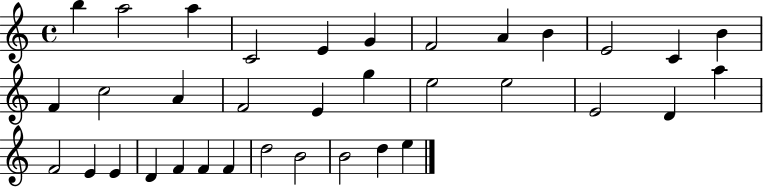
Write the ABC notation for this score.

X:1
T:
M:C
L:1/8
K:C
b2 a4 a2 | C4 E2 G2 | F4 A2 B2 | E4 C2 B2 |
F2 c4 A2 | F4 E2 g2 | e4 e4 | E4 D2 a2 |
F4 E2 E2 | D2 F2 F2 F2 | d4 B4 | B4 d2 e2 |]